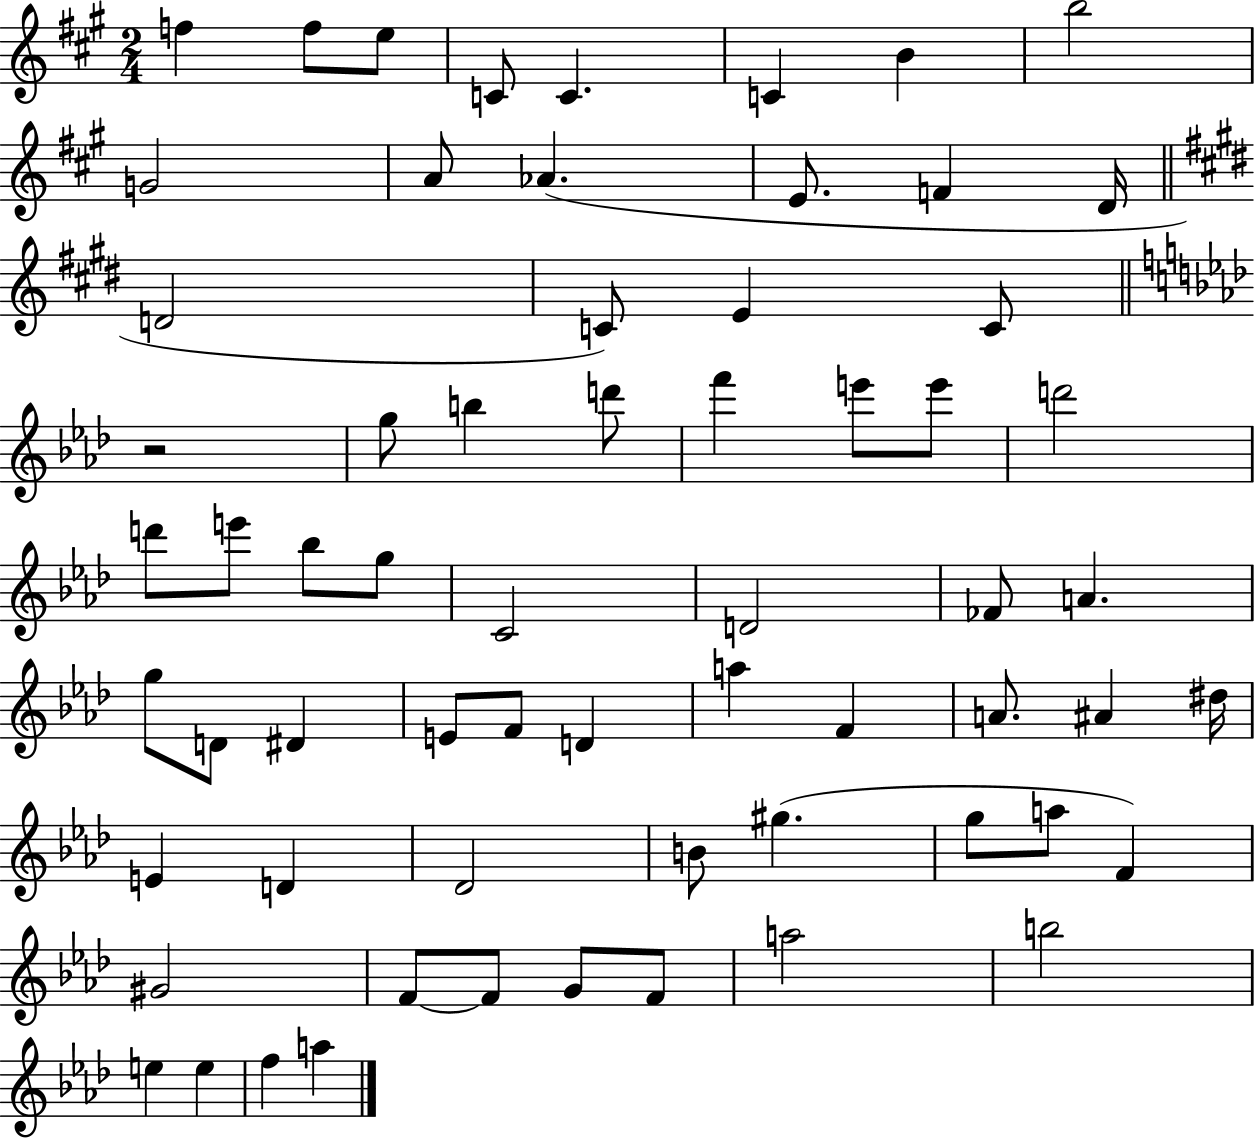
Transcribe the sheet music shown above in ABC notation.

X:1
T:
M:2/4
L:1/8
K:A
=f2 =f e | =C =C3 | =C2 B2 | b4 |
=G4 | A (_A3 | E3/2 =F2 D/2 ||
K:E
=D4 | =C) E2 =C ||
K:Ab
z4 | g =b2 =d' | f'2 =e' =e' | =d'4 |
=d' =e' b g | C4 | =D4 | _F =A3 |
g =D ^D2 | =E F =D2 | =a2 F2 | =A3/2 ^A2 ^d/2 |
=E2 =D2 | D4 | =B (^g3 | g =a F2) |
^G4 | F- F G F | =a4 | =b4 |
=e2 =e2 | f2 =a2 |]